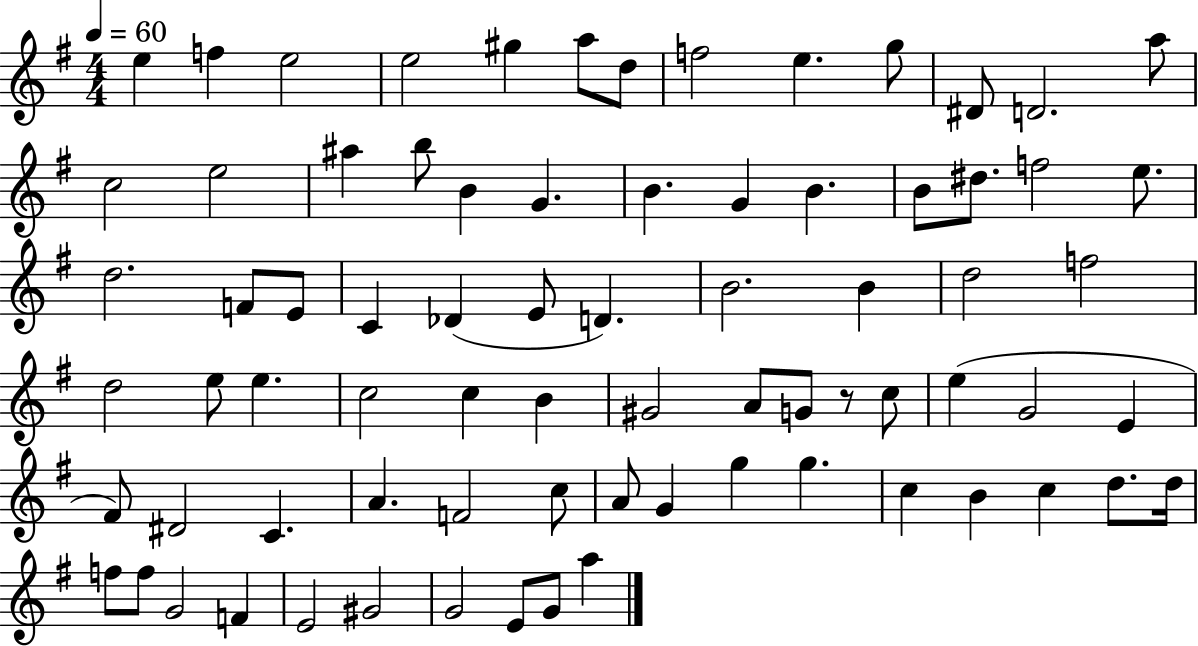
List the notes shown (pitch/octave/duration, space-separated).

E5/q F5/q E5/h E5/h G#5/q A5/e D5/e F5/h E5/q. G5/e D#4/e D4/h. A5/e C5/h E5/h A#5/q B5/e B4/q G4/q. B4/q. G4/q B4/q. B4/e D#5/e. F5/h E5/e. D5/h. F4/e E4/e C4/q Db4/q E4/e D4/q. B4/h. B4/q D5/h F5/h D5/h E5/e E5/q. C5/h C5/q B4/q G#4/h A4/e G4/e R/e C5/e E5/q G4/h E4/q F#4/e D#4/h C4/q. A4/q. F4/h C5/e A4/e G4/q G5/q G5/q. C5/q B4/q C5/q D5/e. D5/s F5/e F5/e G4/h F4/q E4/h G#4/h G4/h E4/e G4/e A5/q